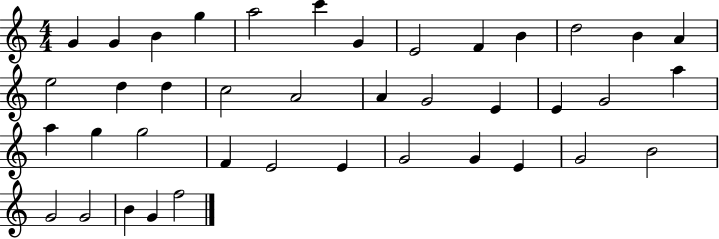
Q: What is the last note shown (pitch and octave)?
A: F5